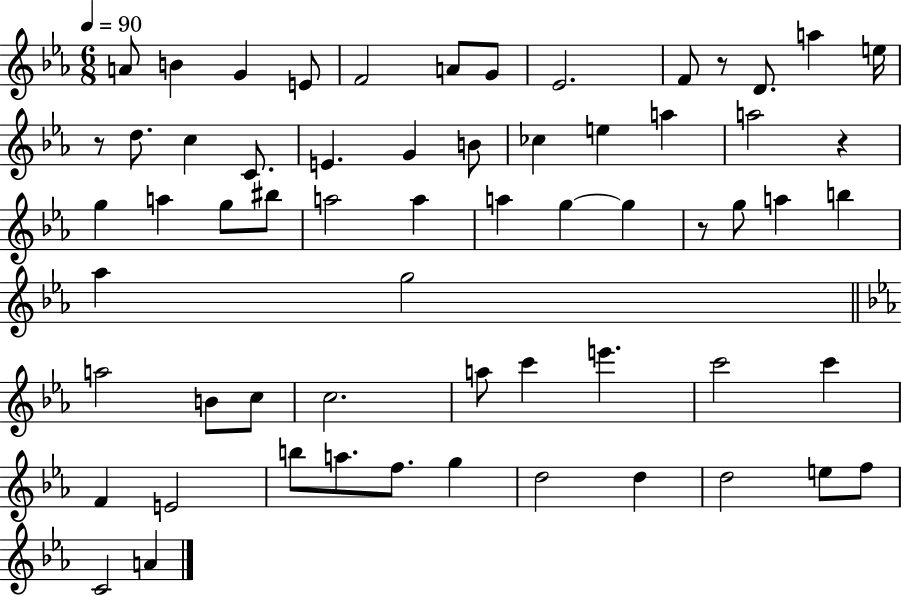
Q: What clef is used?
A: treble